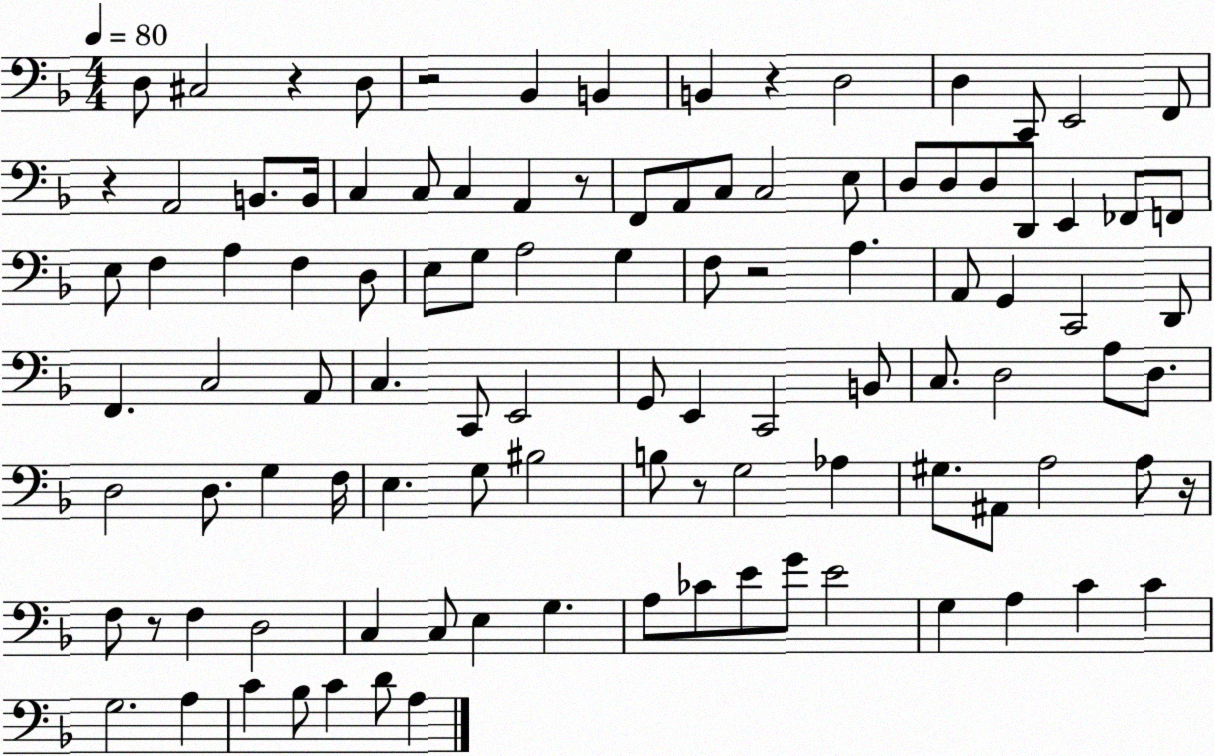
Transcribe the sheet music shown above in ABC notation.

X:1
T:
M:4/4
L:1/8
Q:1/4=80
K:F clef=bass
D, ^C,4 z2 D, | z4 B,,2 =B,,2 | =B,,2 z2 D,4 | D,2 C,, E,,4 F,, |
z2 A,,4 =B,,3/2 =B,,/2 | C,2 C, C,2 A,,2 z | F,, A,, C, C,4 E, | D, D, D, D,, E,,2 _F,, =F,, |
E, F,2 A,2 F,2 D, | E, G, A,4 G,2 | F, z4 A,3 | A,, G,,2 C,,4 D,, |
F,,3 C,4 A,, | C,3 C,, E,,4 | G,, E,,2 C,,4 =B,, | C,3/2 D,4 A, D,3/2 |
D,4 D,3/2 G,2 F,/2 | E,3 G, ^B,4 | =B, z G,4 _A,2 | ^G,3/2 ^A,, =A,4 =A, z/2 |
F, z F,2 D,4 | C,2 C, E,2 G,3 | A, _C E G E4 | G,2 A,2 C2 C2 |
G,6 A,2 | C2 B, C2 D A,2 |]